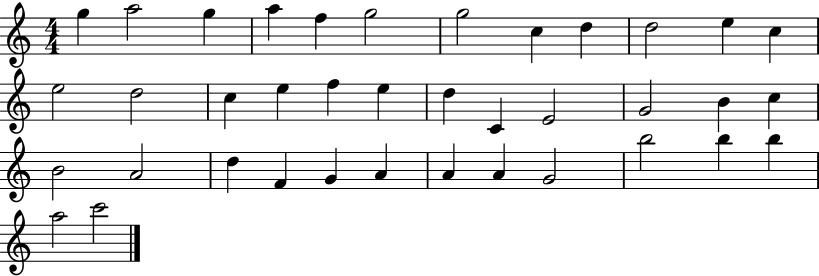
G5/q A5/h G5/q A5/q F5/q G5/h G5/h C5/q D5/q D5/h E5/q C5/q E5/h D5/h C5/q E5/q F5/q E5/q D5/q C4/q E4/h G4/h B4/q C5/q B4/h A4/h D5/q F4/q G4/q A4/q A4/q A4/q G4/h B5/h B5/q B5/q A5/h C6/h